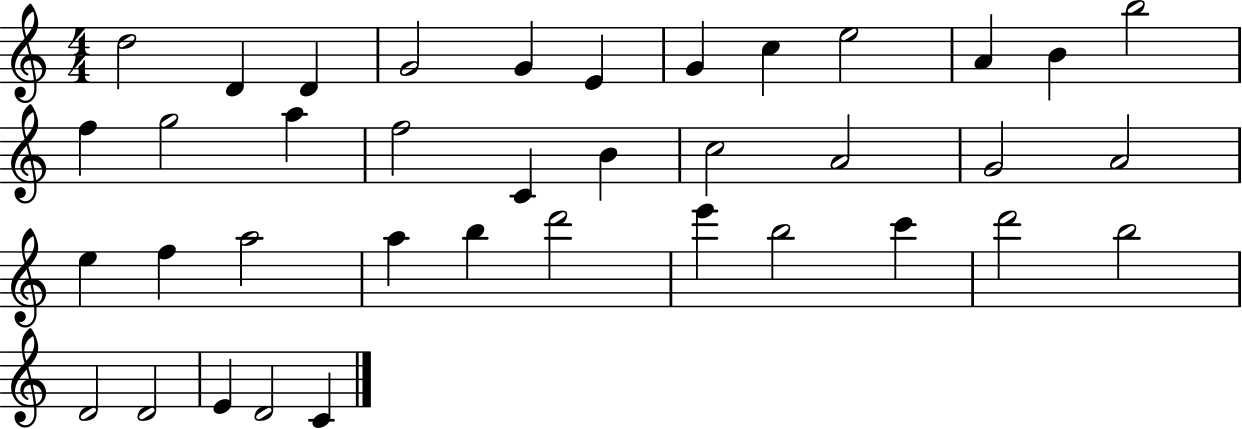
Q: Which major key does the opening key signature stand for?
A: C major